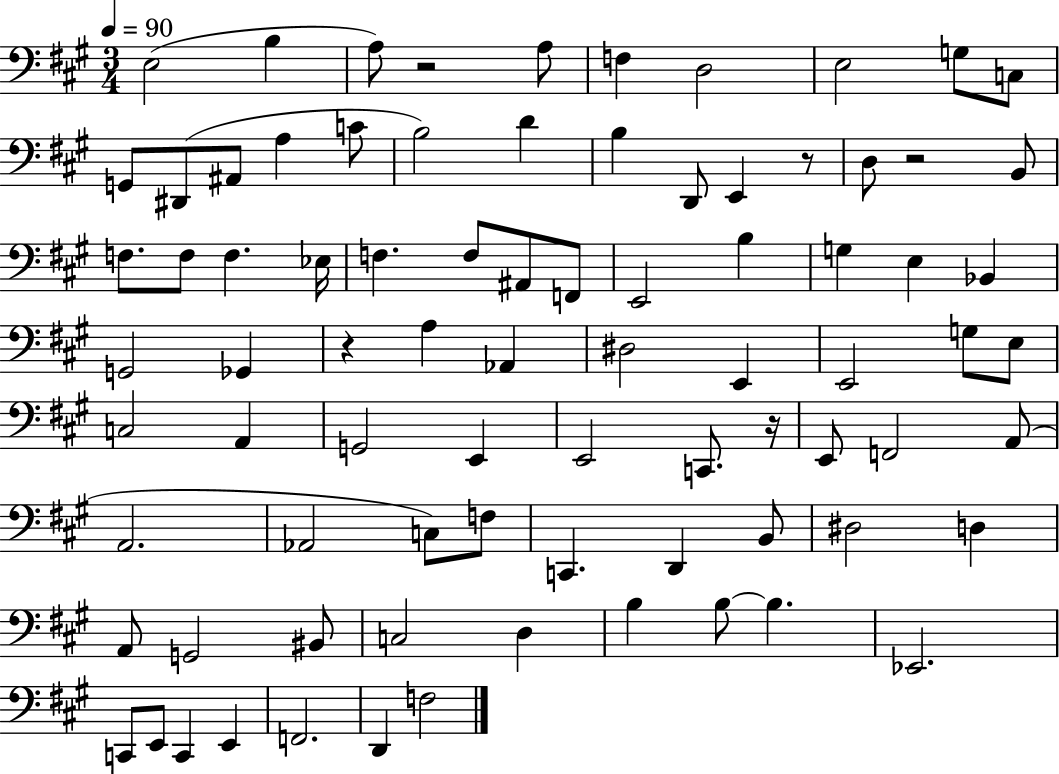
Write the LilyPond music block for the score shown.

{
  \clef bass
  \numericTimeSignature
  \time 3/4
  \key a \major
  \tempo 4 = 90
  e2( b4 | a8) r2 a8 | f4 d2 | e2 g8 c8 | \break g,8 dis,8( ais,8 a4 c'8 | b2) d'4 | b4 d,8 e,4 r8 | d8 r2 b,8 | \break f8. f8 f4. ees16 | f4. f8 ais,8 f,8 | e,2 b4 | g4 e4 bes,4 | \break g,2 ges,4 | r4 a4 aes,4 | dis2 e,4 | e,2 g8 e8 | \break c2 a,4 | g,2 e,4 | e,2 c,8. r16 | e,8 f,2 a,8( | \break a,2. | aes,2 c8) f8 | c,4. d,4 b,8 | dis2 d4 | \break a,8 g,2 bis,8 | c2 d4 | b4 b8~ b4. | ees,2. | \break c,8 e,8 c,4 e,4 | f,2. | d,4 f2 | \bar "|."
}